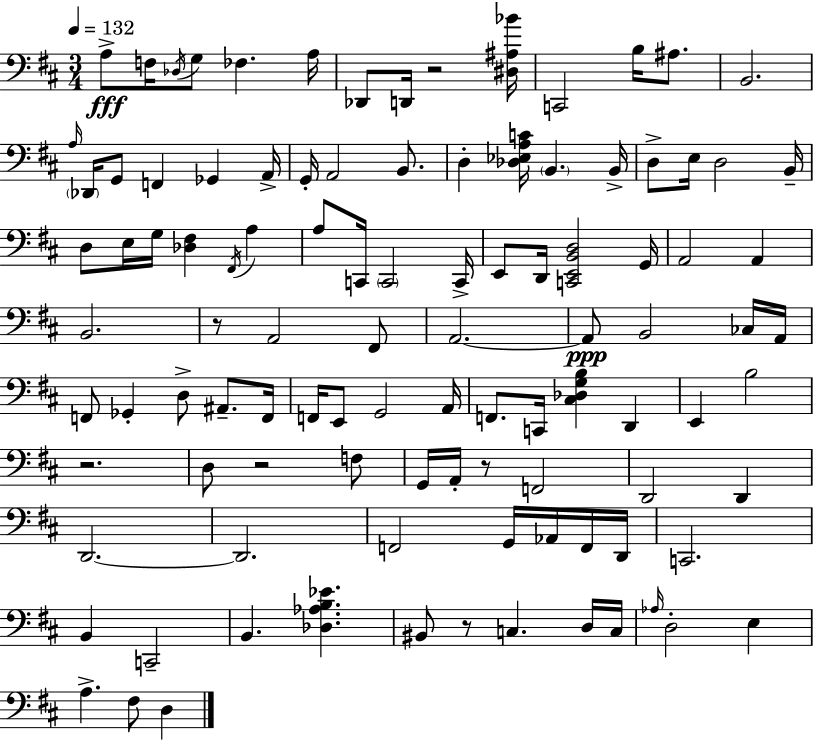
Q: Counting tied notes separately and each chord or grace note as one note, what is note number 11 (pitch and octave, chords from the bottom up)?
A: B3